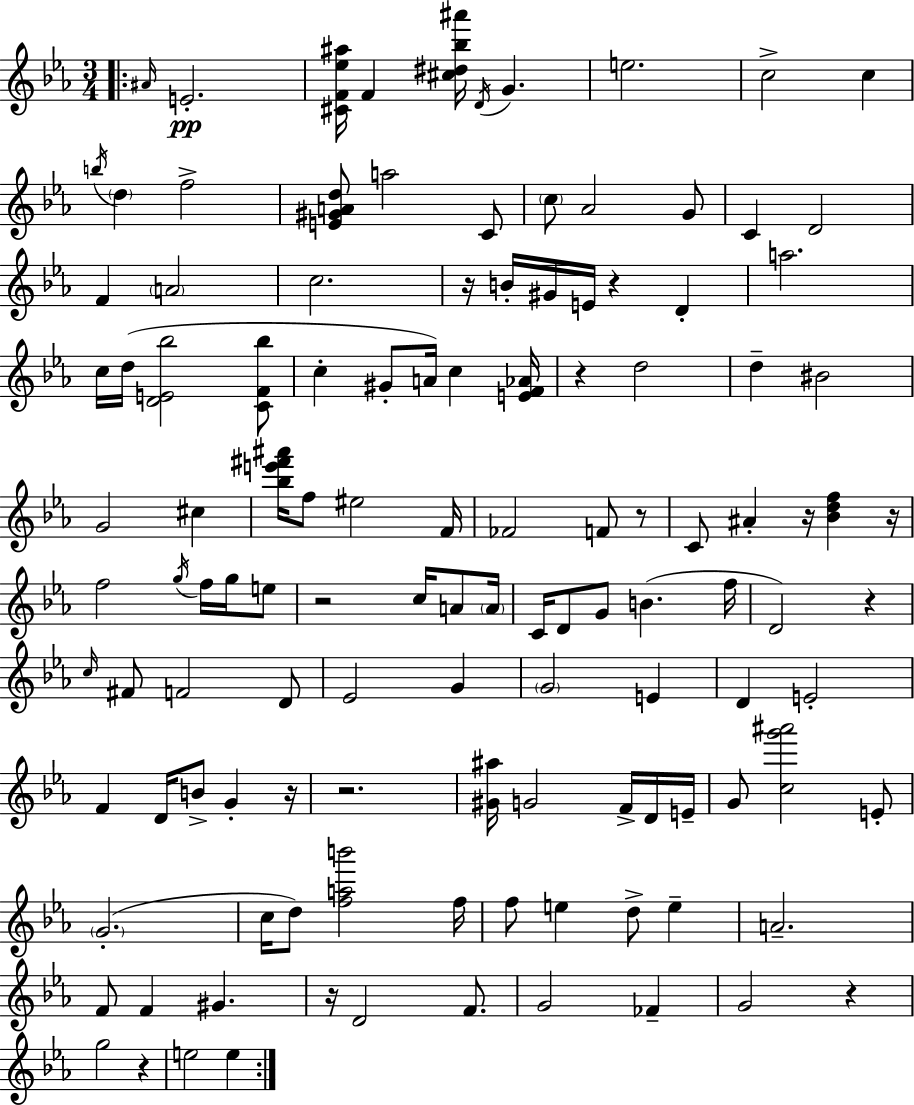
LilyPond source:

{
  \clef treble
  \numericTimeSignature
  \time 3/4
  \key c \minor
  \repeat volta 2 { \bar ".|:" \grace { ais'16 }\pp e'2.-. | <cis' f' ees'' ais''>16 f'4 <cis'' dis'' bes'' ais'''>16 \acciaccatura { d'16 } g'4. | e''2. | c''2-> c''4 | \break \acciaccatura { b''16 } \parenthesize d''4 f''2-> | <e' gis' a' d''>8 a''2 c'8 | \parenthesize c''8 aes'2 g'8 | c'4 d'2 | \break f'4 \parenthesize a'2 | c''2. | r16 b'16-. gis'16 e'16 r4 d'4-. | a''2. | \break c''16 d''16( <d' e' bes''>2 <c' f' bes''>8 | c''4-. gis'8-. a'16) c''4 <e' f' aes'>16 | r4 d''2 | d''4-- bis'2 | \break g'2 cis''4 | <bes'' e''' fis''' ais'''>16 f''8 eis''2 f'16 | fes'2 f'8 r8 | c'8 ais'4-. r16 <bes' d'' f''>4 r16 | \break f''2 \acciaccatura { g''16 } f''16 g''16 e''8 | r2 c''16 a'8 \parenthesize a'16 | c'16 d'8 g'8 b'4.( f''16 | d'2) r4 | \break \grace { c''16 } fis'8 f'2 d'8 | ees'2 g'4 | \parenthesize g'2 e'4 | d'4 e'2-. | \break f'4 d'16 b'8-> g'4-. r16 | r2. | <gis' ais''>16 g'2 f'16-> d'16 e'16-- | g'8 <c'' g''' ais'''>2 e'8-. | \break \parenthesize g'2.-.( | c''16 d''8) <f'' a'' b'''>2 f''16 | f''8 e''4 d''8-> e''4-- | a'2.-- | \break f'8 f'4 gis'4. | r16 d'2 f'8. | g'2 fes'4-- | g'2 r4 | \break g''2 r4 | e''2 e''4 | }
}